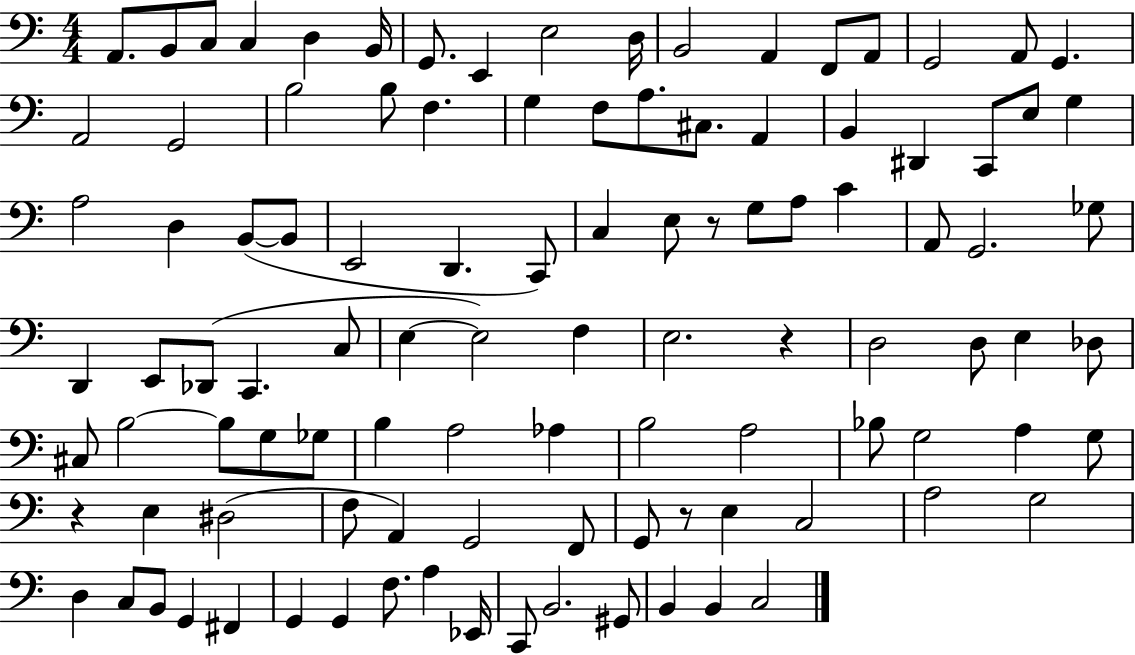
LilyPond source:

{
  \clef bass
  \numericTimeSignature
  \time 4/4
  \key c \major
  a,8. b,8 c8 c4 d4 b,16 | g,8. e,4 e2 d16 | b,2 a,4 f,8 a,8 | g,2 a,8 g,4. | \break a,2 g,2 | b2 b8 f4. | g4 f8 a8. cis8. a,4 | b,4 dis,4 c,8 e8 g4 | \break a2 d4 b,8~( b,8 | e,2 d,4. c,8) | c4 e8 r8 g8 a8 c'4 | a,8 g,2. ges8 | \break d,4 e,8 des,8( c,4. c8 | e4~ e2) f4 | e2. r4 | d2 d8 e4 des8 | \break cis8 b2~ b8 g8 ges8 | b4 a2 aes4 | b2 a2 | bes8 g2 a4 g8 | \break r4 e4 dis2( | f8 a,4) g,2 f,8 | g,8 r8 e4 c2 | a2 g2 | \break d4 c8 b,8 g,4 fis,4 | g,4 g,4 f8. a4 ees,16 | c,8 b,2. gis,8 | b,4 b,4 c2 | \break \bar "|."
}